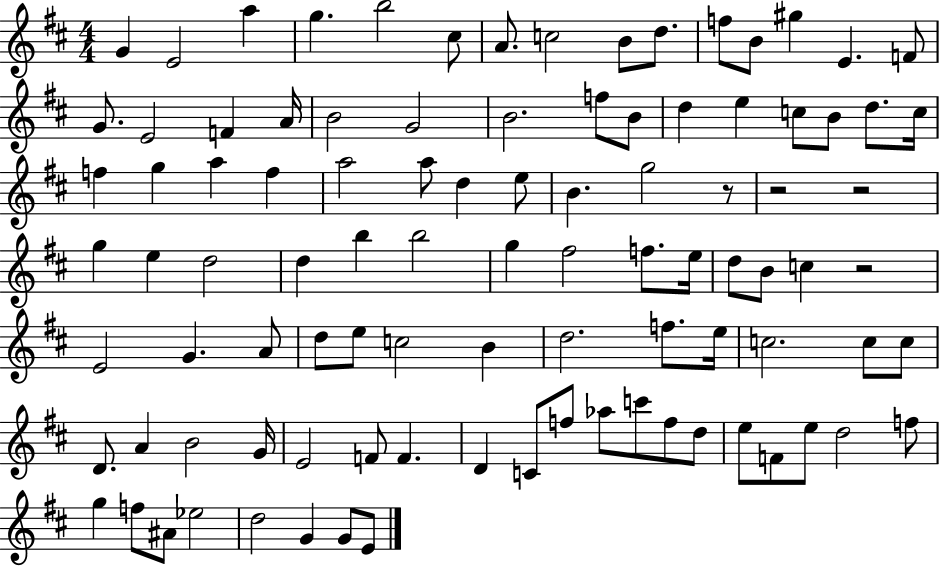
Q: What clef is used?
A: treble